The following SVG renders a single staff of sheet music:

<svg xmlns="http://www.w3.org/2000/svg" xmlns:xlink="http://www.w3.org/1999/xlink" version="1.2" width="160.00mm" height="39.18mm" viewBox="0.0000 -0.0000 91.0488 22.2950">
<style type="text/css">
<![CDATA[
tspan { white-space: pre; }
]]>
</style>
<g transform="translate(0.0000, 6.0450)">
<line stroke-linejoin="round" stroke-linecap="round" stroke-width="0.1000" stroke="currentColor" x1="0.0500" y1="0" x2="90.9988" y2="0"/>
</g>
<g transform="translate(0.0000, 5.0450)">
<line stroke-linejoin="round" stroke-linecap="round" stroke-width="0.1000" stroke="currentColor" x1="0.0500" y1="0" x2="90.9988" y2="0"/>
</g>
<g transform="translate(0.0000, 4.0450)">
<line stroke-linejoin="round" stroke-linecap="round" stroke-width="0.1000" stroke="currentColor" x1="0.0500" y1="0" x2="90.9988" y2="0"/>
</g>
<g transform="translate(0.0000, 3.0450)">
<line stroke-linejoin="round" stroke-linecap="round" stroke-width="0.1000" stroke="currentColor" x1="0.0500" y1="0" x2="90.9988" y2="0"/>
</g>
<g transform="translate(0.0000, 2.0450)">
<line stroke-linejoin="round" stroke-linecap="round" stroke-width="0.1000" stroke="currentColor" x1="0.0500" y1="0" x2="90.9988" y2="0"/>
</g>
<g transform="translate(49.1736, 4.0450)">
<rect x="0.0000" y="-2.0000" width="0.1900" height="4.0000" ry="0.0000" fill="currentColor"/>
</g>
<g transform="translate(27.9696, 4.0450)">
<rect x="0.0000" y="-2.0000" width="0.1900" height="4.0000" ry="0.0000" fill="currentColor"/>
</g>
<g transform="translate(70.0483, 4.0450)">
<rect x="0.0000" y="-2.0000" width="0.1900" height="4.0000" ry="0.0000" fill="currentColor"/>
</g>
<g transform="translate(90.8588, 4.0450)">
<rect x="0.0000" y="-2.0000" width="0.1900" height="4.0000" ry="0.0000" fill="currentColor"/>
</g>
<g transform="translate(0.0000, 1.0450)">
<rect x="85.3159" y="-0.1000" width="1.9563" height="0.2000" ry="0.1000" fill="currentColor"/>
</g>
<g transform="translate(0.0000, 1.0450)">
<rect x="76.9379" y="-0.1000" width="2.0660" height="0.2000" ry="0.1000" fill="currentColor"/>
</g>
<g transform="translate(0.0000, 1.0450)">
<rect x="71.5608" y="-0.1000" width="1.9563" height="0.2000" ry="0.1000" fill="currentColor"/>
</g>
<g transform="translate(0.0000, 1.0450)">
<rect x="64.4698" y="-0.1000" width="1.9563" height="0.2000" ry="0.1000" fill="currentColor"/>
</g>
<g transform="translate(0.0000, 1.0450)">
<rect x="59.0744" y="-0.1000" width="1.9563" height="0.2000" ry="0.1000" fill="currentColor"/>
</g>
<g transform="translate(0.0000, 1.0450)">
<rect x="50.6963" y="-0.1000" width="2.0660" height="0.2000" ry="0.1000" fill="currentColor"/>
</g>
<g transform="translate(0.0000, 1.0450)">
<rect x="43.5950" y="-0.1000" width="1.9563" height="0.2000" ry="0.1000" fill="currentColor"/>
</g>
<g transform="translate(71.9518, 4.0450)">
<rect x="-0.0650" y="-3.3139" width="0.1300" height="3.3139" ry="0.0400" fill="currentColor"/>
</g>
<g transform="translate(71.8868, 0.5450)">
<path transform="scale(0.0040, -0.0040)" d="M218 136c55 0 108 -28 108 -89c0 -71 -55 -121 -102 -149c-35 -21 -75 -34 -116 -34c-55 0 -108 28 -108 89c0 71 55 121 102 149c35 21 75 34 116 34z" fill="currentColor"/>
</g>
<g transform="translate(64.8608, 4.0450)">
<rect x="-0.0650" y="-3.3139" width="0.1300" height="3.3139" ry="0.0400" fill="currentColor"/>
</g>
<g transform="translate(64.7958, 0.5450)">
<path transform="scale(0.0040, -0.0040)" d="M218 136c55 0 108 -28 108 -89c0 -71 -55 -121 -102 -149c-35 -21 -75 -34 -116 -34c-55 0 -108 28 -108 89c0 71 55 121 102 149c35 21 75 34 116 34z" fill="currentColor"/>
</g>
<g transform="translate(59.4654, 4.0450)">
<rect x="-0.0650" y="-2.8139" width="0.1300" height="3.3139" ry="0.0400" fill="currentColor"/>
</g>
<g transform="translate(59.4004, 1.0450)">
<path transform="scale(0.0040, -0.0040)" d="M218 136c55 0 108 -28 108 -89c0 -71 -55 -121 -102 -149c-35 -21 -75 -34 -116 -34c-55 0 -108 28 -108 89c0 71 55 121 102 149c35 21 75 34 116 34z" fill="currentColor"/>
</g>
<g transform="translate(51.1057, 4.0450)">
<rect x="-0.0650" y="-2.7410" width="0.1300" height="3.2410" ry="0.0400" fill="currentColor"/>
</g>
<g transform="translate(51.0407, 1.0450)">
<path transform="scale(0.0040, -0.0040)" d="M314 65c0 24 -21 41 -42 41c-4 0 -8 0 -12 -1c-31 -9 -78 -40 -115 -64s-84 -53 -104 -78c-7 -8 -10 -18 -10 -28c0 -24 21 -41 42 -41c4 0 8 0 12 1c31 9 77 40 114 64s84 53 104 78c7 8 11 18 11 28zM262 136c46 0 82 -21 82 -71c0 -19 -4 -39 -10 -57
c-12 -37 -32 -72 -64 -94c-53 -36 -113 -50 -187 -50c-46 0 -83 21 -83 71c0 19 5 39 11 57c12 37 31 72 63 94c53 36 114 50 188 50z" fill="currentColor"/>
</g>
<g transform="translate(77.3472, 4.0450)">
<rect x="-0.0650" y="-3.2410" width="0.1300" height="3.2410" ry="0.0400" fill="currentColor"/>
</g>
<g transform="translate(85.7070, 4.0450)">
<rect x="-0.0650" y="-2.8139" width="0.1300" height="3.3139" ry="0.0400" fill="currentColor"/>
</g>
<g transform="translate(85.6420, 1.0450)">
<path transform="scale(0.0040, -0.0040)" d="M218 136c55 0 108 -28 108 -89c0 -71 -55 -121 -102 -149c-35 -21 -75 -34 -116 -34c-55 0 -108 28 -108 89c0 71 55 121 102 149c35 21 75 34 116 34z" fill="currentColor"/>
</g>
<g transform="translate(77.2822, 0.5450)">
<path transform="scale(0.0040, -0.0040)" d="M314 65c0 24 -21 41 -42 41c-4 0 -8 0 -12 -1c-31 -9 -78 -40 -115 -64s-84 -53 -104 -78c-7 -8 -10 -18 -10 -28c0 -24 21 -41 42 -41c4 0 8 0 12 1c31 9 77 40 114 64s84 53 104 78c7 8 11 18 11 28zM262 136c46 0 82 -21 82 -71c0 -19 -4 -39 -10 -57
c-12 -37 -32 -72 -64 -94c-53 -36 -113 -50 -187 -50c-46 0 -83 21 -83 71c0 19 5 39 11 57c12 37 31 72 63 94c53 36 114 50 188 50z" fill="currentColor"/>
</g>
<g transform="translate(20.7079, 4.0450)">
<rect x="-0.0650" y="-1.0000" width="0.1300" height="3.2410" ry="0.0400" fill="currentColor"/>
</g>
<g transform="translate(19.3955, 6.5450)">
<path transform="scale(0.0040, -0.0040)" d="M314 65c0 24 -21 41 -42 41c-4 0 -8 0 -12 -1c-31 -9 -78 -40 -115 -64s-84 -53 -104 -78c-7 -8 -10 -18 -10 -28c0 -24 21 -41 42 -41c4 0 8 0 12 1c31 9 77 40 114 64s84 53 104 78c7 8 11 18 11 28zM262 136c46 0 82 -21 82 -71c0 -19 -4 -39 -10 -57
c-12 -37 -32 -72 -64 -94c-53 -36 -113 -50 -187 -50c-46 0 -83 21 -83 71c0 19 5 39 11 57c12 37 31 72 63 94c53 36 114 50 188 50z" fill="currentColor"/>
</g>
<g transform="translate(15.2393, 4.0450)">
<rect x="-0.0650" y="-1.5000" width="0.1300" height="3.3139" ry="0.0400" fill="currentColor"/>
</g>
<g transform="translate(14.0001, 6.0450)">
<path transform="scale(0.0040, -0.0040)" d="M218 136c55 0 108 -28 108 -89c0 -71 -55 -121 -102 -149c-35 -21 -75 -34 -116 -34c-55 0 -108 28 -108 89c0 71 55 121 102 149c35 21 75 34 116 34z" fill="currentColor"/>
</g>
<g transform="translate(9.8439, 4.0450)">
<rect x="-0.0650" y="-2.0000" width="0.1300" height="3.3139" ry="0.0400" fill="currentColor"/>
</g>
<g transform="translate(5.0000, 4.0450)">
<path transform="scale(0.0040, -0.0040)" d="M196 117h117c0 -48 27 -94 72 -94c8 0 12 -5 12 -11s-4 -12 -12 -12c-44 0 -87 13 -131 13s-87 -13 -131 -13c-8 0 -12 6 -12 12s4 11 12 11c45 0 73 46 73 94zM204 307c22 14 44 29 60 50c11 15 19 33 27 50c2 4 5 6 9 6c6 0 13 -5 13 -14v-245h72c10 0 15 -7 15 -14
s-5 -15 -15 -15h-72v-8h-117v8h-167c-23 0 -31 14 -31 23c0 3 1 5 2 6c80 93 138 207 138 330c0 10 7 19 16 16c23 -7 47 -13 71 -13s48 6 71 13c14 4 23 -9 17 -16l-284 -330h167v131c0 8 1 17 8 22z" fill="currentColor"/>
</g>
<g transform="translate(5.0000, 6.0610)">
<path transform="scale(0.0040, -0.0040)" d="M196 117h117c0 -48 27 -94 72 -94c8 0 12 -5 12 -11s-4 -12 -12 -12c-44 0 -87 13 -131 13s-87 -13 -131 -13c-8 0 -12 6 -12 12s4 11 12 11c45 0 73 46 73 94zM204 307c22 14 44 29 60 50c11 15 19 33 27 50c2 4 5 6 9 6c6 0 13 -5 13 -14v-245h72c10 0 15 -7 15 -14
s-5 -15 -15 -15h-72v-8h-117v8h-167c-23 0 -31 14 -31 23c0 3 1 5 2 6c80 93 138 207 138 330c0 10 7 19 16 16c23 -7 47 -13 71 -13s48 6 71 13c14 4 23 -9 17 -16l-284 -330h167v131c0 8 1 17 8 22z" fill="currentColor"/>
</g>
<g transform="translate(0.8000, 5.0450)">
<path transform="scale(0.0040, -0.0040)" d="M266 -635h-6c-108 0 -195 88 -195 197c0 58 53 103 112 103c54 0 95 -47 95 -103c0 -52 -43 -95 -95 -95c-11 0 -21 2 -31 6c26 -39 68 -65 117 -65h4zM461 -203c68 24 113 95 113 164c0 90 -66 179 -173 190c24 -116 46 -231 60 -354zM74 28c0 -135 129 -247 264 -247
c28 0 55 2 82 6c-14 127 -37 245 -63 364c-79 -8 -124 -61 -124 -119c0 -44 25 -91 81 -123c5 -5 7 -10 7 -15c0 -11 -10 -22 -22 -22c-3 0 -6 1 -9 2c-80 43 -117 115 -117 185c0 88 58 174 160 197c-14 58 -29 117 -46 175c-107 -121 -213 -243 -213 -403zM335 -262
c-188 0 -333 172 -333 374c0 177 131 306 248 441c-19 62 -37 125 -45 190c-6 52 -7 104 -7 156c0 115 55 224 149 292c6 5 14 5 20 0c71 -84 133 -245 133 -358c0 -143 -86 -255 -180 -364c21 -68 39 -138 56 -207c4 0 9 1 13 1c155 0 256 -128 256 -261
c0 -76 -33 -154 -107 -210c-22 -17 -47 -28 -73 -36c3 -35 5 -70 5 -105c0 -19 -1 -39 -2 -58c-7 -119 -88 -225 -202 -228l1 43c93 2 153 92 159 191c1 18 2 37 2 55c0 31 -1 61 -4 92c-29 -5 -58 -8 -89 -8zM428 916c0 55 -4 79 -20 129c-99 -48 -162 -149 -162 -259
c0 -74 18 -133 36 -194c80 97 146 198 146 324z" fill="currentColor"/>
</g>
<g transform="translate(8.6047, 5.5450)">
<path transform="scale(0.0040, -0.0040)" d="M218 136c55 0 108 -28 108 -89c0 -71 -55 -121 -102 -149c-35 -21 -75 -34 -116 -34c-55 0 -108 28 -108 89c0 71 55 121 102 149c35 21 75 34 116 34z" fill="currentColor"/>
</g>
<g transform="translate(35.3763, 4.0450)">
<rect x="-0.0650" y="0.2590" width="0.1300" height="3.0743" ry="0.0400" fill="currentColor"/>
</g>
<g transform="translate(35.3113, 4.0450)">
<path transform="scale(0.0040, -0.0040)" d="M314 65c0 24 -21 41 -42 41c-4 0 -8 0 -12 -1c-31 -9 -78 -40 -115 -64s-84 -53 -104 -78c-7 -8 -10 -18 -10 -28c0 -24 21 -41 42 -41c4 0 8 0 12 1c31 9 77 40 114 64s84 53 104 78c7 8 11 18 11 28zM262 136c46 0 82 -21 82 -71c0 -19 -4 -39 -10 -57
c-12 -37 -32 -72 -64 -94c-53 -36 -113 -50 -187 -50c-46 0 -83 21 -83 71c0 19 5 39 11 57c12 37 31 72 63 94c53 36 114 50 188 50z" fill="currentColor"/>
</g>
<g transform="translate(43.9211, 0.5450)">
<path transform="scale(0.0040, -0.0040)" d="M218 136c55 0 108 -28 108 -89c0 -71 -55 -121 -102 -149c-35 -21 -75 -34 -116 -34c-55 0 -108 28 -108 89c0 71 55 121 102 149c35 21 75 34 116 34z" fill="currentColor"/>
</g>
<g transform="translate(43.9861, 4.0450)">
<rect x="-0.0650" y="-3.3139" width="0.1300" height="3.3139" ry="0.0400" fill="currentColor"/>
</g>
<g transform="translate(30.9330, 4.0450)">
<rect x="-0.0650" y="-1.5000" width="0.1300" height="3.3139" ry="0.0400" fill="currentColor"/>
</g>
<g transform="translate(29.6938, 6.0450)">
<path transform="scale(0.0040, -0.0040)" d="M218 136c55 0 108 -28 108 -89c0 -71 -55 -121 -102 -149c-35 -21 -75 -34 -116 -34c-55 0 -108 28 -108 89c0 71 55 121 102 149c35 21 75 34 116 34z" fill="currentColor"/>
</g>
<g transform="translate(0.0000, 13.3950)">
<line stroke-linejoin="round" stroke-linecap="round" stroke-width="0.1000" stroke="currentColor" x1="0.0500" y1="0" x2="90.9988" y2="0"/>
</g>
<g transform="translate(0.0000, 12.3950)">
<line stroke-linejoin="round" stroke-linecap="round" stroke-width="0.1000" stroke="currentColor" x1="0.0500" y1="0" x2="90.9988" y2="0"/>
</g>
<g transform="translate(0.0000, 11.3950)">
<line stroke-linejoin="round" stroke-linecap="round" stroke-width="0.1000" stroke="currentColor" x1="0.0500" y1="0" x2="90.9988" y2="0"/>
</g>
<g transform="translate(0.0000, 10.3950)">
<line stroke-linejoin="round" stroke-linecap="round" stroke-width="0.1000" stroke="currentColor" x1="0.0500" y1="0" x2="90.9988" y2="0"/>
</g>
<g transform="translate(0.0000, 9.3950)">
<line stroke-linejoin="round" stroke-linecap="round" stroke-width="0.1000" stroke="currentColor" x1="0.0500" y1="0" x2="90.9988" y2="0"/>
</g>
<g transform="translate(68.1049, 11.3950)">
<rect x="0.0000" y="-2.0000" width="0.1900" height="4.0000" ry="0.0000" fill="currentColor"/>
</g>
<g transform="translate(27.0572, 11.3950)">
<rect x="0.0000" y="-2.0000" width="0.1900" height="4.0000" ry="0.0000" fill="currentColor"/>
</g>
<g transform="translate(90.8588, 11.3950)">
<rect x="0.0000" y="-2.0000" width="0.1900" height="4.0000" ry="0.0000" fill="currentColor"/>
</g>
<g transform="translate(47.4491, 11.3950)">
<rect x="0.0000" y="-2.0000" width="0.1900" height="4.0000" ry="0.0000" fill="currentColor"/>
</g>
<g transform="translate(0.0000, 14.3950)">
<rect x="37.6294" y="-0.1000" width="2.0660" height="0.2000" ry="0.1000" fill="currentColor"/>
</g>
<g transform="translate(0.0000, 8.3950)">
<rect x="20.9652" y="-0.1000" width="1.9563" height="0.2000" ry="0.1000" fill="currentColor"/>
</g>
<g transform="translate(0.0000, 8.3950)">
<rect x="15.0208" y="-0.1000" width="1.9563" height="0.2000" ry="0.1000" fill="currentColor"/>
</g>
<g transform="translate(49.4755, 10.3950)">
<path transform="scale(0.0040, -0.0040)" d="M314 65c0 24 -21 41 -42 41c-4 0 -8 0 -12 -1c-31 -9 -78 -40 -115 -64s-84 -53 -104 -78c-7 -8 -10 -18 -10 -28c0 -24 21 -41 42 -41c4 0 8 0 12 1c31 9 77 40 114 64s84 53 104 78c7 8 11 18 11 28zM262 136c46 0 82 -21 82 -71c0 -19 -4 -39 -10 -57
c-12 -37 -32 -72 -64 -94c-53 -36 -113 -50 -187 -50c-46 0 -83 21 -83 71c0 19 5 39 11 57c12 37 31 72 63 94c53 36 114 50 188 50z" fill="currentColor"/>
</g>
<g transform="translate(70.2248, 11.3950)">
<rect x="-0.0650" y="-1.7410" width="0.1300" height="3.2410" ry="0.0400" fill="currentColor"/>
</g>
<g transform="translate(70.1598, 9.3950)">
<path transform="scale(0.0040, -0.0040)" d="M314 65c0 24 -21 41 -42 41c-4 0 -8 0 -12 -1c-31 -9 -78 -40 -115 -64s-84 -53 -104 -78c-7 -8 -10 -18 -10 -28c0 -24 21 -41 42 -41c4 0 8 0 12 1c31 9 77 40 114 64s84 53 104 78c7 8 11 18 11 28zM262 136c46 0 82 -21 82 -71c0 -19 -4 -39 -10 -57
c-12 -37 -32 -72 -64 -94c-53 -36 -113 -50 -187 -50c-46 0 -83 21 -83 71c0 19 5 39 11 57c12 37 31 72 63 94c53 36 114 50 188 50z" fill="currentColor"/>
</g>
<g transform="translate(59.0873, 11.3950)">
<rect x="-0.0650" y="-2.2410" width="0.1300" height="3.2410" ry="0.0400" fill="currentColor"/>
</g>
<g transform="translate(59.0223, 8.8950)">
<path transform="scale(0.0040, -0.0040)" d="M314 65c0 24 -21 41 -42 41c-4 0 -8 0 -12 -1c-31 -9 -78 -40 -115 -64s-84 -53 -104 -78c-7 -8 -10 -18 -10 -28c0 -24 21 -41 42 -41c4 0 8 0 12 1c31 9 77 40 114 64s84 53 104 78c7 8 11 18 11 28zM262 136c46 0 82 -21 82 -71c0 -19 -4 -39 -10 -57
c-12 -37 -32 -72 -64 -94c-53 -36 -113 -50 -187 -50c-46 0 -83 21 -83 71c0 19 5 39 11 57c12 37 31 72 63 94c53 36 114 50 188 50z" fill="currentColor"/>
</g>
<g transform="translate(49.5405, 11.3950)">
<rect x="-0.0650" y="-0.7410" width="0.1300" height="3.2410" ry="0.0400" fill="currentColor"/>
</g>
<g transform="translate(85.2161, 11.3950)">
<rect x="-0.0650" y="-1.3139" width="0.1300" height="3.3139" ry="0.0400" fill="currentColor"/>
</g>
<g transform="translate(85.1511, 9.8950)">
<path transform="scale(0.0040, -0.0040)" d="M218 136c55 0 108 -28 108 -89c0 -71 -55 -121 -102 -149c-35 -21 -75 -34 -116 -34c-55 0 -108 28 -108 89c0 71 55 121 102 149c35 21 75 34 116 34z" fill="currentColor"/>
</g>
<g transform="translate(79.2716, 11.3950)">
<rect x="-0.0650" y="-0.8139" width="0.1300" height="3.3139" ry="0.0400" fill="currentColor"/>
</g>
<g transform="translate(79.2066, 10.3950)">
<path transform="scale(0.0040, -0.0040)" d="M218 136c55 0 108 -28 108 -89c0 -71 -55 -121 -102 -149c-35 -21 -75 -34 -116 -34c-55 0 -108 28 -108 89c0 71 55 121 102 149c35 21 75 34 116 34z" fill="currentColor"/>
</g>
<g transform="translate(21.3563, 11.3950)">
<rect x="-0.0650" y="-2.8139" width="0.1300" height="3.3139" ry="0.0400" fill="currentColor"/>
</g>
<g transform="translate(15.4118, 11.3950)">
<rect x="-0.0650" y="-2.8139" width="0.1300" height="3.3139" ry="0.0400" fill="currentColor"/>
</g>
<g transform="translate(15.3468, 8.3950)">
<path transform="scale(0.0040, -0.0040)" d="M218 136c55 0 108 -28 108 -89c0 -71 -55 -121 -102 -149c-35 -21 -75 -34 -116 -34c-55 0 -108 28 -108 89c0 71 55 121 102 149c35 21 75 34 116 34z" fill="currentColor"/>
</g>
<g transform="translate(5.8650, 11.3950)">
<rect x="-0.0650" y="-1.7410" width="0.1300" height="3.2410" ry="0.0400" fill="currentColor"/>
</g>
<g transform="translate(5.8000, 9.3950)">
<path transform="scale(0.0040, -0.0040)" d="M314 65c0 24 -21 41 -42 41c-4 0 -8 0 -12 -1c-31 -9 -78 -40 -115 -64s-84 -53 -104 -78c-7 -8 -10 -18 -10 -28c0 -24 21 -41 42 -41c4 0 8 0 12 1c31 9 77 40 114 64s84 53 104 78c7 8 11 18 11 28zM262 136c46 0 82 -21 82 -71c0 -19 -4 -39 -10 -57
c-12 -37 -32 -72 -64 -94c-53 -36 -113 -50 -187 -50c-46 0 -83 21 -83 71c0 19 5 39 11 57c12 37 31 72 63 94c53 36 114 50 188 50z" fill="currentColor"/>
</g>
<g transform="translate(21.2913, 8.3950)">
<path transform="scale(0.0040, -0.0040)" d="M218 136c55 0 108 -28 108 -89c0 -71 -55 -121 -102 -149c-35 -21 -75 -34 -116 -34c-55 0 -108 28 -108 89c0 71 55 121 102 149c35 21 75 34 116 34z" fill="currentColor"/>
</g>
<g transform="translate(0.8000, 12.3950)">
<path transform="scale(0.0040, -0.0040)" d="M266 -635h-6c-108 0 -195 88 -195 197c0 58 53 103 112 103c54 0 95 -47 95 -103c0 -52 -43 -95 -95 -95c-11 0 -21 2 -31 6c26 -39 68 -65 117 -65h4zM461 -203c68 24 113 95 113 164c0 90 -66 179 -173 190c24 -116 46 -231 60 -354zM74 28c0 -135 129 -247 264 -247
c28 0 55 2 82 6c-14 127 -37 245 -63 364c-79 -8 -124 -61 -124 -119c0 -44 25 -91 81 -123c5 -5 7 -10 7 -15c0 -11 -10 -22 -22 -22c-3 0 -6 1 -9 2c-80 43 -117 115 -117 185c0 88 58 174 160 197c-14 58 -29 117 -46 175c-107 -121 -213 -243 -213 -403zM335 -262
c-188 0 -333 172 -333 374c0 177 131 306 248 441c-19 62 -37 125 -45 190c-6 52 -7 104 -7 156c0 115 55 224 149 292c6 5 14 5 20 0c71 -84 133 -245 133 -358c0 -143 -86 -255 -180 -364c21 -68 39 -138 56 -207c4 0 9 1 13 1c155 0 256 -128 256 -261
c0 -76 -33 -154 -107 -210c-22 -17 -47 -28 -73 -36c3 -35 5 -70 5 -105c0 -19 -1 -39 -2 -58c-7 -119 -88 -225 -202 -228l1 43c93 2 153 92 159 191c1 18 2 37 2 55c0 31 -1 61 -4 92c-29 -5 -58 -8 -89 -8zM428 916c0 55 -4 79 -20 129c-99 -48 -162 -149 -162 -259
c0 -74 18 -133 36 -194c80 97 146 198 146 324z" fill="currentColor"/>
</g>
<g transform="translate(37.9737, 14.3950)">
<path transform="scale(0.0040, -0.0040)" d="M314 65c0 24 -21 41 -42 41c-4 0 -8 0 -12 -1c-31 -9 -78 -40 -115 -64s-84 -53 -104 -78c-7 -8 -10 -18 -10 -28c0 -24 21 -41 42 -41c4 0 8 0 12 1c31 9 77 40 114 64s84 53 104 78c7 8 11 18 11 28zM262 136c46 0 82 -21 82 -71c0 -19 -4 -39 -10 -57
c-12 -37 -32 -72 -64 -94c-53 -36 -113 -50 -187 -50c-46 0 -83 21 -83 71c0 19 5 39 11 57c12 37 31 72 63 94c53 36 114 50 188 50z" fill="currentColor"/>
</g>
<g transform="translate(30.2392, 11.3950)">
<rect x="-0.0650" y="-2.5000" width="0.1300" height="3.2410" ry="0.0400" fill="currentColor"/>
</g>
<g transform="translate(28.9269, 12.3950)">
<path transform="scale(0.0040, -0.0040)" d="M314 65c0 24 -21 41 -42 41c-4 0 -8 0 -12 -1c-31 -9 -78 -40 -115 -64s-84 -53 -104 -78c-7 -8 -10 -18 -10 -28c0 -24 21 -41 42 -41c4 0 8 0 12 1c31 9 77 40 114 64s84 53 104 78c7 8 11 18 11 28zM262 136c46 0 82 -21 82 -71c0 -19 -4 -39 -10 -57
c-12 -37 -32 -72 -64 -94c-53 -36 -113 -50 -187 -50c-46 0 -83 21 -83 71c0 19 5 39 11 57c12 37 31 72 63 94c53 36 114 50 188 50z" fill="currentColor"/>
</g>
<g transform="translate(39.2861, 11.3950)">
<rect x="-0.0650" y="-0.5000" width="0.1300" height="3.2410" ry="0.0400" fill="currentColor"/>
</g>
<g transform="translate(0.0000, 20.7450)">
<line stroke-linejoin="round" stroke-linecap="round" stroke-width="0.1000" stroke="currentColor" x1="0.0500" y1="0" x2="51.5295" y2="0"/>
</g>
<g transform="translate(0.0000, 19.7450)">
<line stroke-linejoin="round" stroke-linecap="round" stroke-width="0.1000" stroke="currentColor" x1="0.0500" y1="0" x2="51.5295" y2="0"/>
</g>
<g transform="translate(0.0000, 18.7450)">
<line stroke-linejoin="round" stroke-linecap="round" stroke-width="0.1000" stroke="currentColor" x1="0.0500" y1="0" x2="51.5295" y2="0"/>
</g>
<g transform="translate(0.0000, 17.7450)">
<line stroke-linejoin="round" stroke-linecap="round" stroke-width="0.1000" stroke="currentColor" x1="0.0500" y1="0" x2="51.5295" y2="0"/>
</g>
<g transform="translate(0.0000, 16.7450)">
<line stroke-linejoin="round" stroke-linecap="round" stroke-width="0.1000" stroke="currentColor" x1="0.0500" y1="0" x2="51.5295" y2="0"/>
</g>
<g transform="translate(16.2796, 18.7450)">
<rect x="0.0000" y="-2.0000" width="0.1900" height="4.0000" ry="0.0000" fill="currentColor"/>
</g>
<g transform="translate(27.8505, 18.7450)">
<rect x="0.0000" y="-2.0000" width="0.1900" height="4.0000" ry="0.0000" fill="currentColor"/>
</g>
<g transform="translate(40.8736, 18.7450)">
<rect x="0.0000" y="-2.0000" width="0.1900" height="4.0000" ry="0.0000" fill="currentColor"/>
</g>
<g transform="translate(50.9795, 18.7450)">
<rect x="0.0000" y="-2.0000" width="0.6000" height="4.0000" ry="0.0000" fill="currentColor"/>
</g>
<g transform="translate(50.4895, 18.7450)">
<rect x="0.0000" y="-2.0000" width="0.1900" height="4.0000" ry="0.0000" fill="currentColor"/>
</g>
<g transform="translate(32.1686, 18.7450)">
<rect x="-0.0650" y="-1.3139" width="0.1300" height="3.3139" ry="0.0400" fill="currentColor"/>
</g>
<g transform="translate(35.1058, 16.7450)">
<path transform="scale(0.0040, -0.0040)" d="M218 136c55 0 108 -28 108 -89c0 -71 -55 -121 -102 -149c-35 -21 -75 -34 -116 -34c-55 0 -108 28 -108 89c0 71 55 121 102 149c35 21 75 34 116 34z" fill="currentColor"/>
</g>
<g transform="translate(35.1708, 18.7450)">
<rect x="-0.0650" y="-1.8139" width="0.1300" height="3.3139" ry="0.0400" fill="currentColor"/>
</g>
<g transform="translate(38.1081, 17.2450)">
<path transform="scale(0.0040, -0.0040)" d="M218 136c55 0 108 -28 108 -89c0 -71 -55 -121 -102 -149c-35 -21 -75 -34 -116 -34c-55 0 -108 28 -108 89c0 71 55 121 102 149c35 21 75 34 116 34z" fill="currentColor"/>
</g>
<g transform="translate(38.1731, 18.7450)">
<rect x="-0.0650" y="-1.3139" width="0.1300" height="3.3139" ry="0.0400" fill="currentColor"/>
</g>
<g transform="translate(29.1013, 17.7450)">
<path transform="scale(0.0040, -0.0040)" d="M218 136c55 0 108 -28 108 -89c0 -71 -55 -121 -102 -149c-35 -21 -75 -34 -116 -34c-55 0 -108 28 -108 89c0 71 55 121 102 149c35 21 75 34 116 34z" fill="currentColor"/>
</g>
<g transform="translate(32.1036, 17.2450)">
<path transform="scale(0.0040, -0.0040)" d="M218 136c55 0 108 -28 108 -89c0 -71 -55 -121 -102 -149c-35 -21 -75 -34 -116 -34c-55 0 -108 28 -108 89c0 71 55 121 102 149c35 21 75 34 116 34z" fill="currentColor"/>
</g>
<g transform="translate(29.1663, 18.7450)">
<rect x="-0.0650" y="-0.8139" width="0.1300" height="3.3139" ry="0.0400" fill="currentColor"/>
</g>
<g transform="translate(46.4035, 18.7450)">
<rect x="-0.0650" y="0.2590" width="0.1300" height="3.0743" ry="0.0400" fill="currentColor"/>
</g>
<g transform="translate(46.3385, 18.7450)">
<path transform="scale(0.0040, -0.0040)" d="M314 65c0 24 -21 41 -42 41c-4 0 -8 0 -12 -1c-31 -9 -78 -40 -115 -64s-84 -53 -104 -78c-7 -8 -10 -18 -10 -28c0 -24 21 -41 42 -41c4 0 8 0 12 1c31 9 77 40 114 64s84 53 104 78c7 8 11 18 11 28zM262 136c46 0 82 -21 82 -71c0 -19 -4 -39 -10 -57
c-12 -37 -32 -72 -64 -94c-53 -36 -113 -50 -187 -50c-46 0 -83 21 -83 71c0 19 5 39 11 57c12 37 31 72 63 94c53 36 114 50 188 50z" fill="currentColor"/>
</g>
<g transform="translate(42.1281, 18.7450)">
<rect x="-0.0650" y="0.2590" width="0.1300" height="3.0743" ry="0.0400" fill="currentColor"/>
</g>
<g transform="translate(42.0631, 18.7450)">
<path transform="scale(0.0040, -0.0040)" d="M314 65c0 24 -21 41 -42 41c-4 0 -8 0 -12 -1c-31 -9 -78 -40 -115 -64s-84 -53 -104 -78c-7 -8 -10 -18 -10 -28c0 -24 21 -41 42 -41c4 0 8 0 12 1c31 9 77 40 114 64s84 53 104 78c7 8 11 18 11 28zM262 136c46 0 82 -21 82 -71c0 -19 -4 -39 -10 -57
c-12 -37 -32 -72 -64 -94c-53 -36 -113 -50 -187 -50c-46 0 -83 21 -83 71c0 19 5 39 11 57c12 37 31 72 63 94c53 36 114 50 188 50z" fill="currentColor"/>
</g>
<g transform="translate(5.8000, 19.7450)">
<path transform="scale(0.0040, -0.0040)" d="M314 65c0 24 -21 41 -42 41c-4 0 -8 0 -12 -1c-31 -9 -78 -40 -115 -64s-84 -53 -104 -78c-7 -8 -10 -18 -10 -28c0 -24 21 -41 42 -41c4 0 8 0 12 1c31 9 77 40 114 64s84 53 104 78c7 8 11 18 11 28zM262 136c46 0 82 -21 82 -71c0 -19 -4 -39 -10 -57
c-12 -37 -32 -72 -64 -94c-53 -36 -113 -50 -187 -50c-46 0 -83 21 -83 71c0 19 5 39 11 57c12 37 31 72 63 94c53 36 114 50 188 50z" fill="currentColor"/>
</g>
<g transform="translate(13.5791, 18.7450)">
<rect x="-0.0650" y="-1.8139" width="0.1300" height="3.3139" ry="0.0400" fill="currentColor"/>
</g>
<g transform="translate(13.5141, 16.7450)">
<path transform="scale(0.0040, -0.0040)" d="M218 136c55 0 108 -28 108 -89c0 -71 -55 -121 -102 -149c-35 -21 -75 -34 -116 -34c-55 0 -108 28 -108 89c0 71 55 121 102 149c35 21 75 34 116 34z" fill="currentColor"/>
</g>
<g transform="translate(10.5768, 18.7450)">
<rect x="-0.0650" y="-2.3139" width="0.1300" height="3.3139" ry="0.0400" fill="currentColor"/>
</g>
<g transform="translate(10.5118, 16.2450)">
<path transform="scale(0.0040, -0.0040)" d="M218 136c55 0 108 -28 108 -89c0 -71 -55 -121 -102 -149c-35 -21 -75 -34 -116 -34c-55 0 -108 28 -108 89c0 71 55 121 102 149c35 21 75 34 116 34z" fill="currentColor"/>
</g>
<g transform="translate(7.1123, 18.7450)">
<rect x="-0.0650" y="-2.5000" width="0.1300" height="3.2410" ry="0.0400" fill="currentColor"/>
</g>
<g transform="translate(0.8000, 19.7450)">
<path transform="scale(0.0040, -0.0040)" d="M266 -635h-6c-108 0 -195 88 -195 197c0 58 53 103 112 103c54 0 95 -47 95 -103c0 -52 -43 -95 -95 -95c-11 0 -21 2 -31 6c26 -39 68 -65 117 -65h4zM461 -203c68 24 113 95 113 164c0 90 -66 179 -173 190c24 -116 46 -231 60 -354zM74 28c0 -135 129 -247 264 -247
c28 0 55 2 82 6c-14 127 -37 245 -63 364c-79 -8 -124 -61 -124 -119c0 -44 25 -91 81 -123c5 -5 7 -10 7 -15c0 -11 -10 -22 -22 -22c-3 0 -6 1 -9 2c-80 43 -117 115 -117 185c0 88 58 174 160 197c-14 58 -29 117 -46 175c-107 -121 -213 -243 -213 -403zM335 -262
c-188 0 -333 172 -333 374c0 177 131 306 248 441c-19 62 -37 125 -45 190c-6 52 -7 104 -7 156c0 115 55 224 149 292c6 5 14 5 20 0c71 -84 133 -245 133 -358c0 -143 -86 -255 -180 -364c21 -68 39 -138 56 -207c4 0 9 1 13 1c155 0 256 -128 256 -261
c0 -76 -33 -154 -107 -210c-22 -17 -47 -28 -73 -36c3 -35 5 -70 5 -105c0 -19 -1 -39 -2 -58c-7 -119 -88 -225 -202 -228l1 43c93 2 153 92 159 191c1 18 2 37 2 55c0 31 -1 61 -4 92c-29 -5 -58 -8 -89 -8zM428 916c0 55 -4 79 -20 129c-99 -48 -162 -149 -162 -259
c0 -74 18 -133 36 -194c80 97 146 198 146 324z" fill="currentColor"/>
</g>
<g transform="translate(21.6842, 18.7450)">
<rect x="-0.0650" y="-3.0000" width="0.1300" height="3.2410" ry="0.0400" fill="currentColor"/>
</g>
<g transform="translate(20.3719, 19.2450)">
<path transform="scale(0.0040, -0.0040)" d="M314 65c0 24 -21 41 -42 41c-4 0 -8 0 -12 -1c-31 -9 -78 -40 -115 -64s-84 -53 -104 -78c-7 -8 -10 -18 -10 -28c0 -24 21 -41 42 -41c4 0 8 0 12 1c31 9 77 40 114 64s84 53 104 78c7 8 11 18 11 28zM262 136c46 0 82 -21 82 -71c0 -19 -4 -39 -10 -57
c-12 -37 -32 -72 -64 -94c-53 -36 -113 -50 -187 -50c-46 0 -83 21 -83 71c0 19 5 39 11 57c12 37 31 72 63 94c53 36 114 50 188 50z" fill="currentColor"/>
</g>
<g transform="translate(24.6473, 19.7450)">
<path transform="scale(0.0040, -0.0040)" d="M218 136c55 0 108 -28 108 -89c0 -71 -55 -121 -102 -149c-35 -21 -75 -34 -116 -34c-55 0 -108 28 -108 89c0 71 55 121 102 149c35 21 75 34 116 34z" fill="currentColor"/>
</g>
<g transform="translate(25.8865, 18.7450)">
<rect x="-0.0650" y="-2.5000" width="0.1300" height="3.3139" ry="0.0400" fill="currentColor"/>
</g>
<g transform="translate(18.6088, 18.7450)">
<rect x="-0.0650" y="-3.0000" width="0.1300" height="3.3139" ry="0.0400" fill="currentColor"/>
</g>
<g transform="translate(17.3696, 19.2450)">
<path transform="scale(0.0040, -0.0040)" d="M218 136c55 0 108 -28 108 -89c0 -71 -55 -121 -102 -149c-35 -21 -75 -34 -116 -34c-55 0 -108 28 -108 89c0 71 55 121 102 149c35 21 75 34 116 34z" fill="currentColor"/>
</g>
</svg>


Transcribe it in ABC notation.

X:1
T:
M:4/4
L:1/8
K:C
F2 E2 D4 | E2 B4 b2 | a4 a2 b2 | b2 b4 a2 |
f4 a2 a2 | G4 C4 | d4 g4 | f4 d2 e2 |
G4 g2 f2 | A2 A4 G2 | d2 e2 f2 e2 | B4 B4 |]